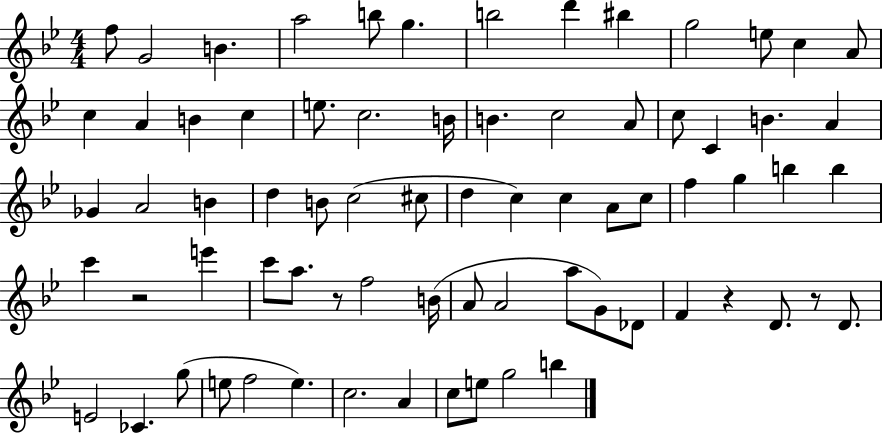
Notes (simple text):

F5/e G4/h B4/q. A5/h B5/e G5/q. B5/h D6/q B#5/q G5/h E5/e C5/q A4/e C5/q A4/q B4/q C5/q E5/e. C5/h. B4/s B4/q. C5/h A4/e C5/e C4/q B4/q. A4/q Gb4/q A4/h B4/q D5/q B4/e C5/h C#5/e D5/q C5/q C5/q A4/e C5/e F5/q G5/q B5/q B5/q C6/q R/h E6/q C6/e A5/e. R/e F5/h B4/s A4/e A4/h A5/e G4/e Db4/e F4/q R/q D4/e. R/e D4/e. E4/h Cb4/q. G5/e E5/e F5/h E5/q. C5/h. A4/q C5/e E5/e G5/h B5/q